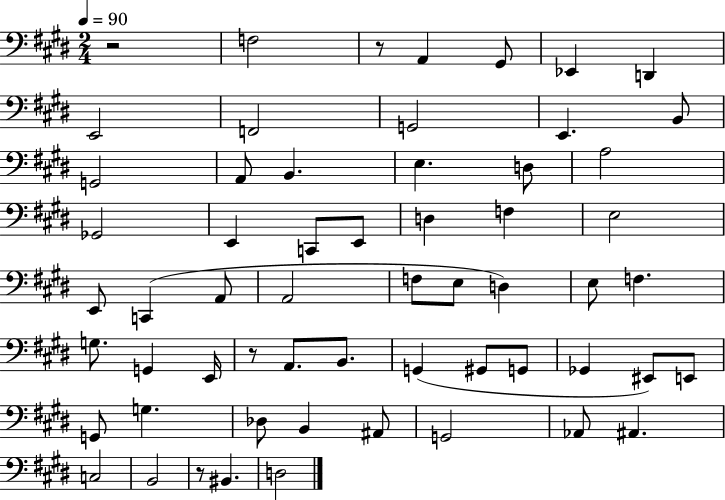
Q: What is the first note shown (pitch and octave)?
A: F3